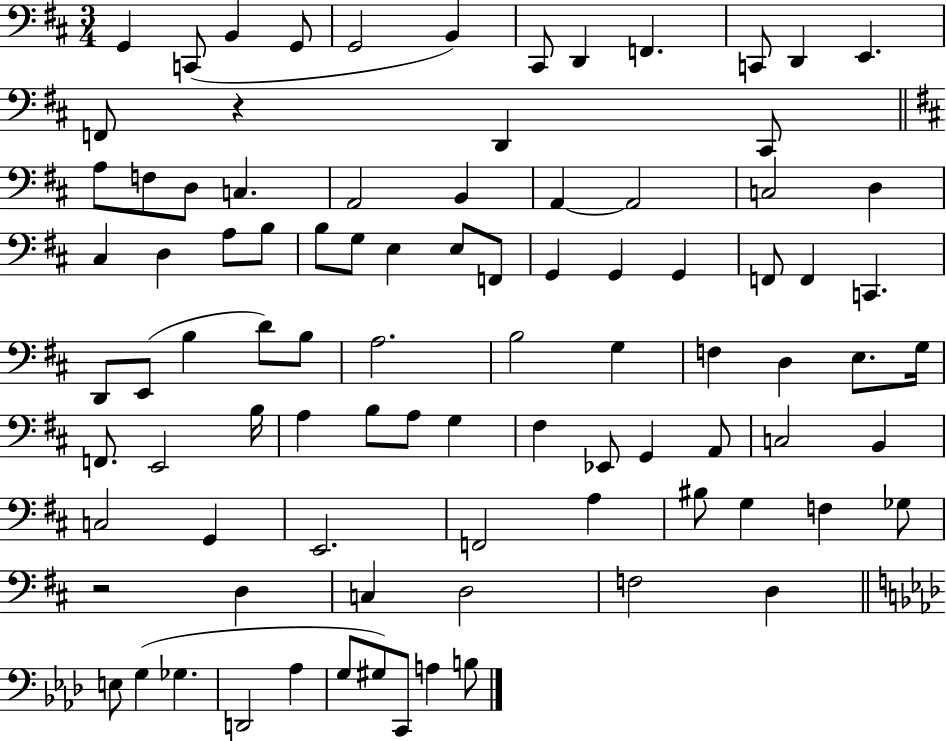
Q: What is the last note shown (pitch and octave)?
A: B3